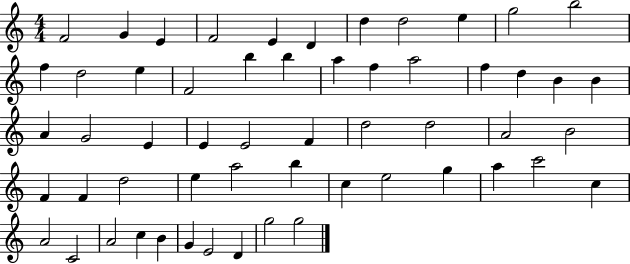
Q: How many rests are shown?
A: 0